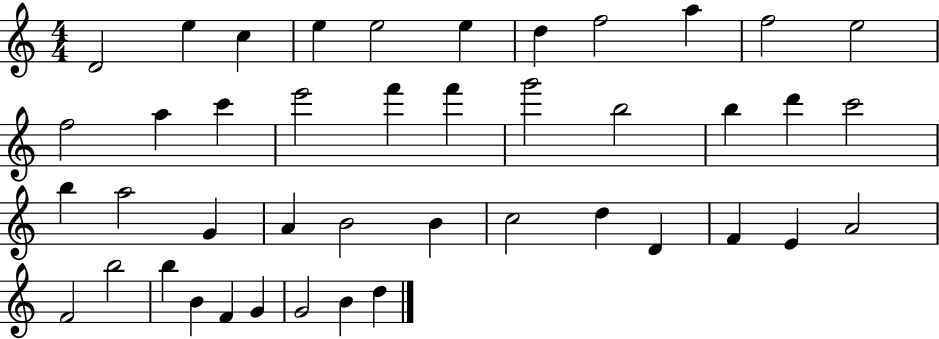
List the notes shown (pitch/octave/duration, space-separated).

D4/h E5/q C5/q E5/q E5/h E5/q D5/q F5/h A5/q F5/h E5/h F5/h A5/q C6/q E6/h F6/q F6/q G6/h B5/h B5/q D6/q C6/h B5/q A5/h G4/q A4/q B4/h B4/q C5/h D5/q D4/q F4/q E4/q A4/h F4/h B5/h B5/q B4/q F4/q G4/q G4/h B4/q D5/q